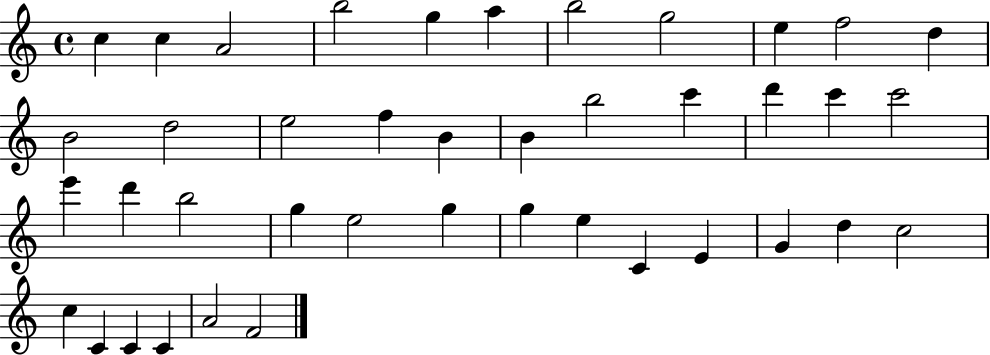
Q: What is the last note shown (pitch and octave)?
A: F4